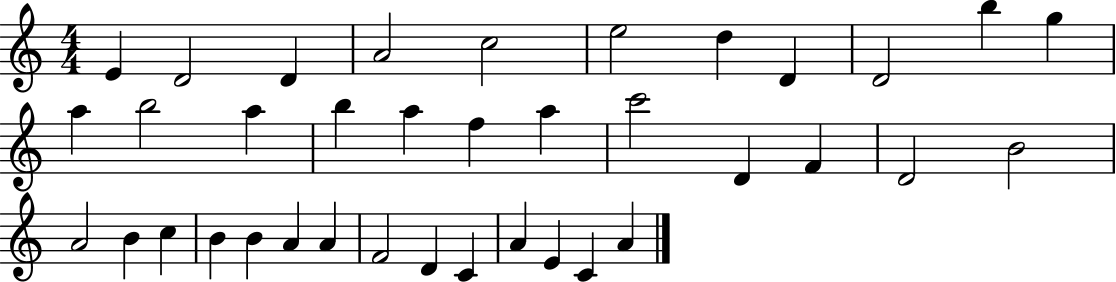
{
  \clef treble
  \numericTimeSignature
  \time 4/4
  \key c \major
  e'4 d'2 d'4 | a'2 c''2 | e''2 d''4 d'4 | d'2 b''4 g''4 | \break a''4 b''2 a''4 | b''4 a''4 f''4 a''4 | c'''2 d'4 f'4 | d'2 b'2 | \break a'2 b'4 c''4 | b'4 b'4 a'4 a'4 | f'2 d'4 c'4 | a'4 e'4 c'4 a'4 | \break \bar "|."
}